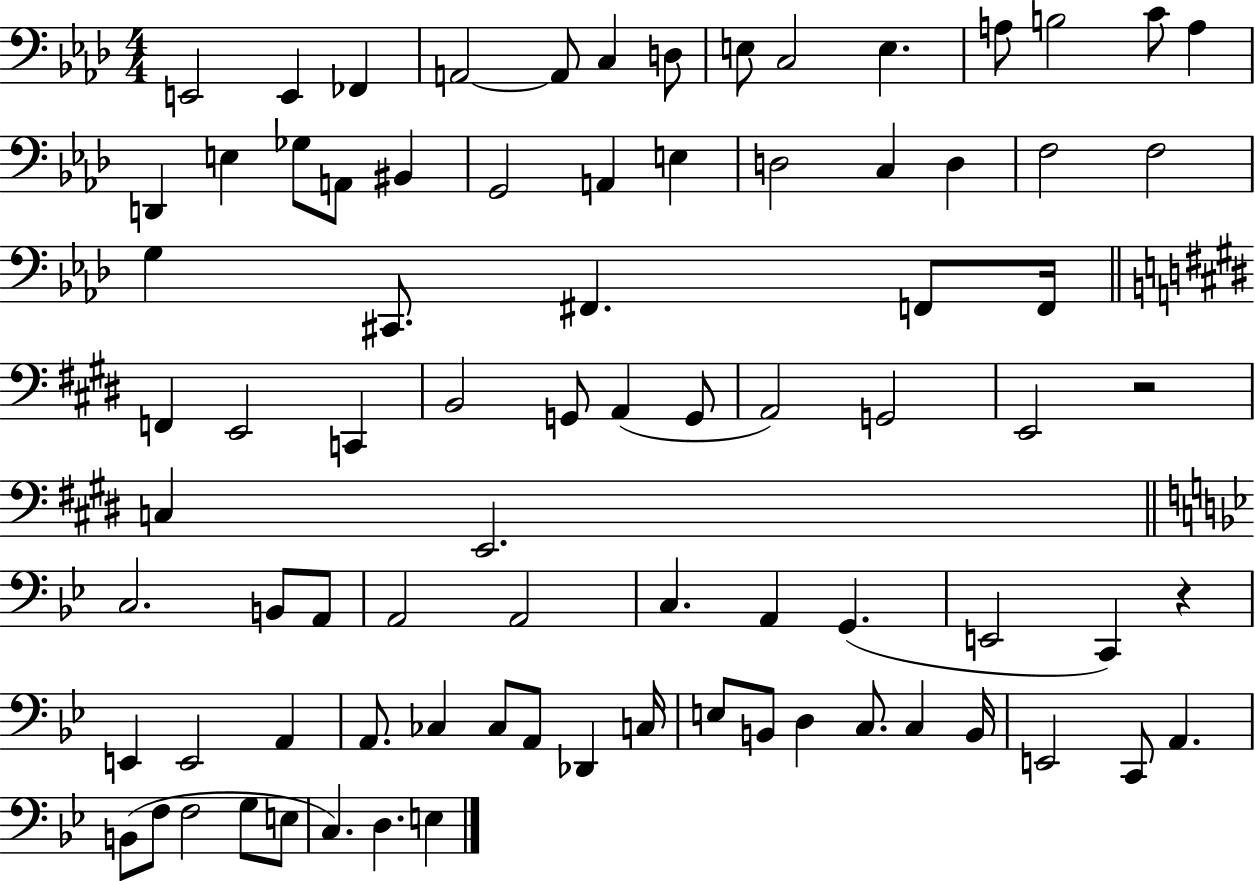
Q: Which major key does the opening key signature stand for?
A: Ab major